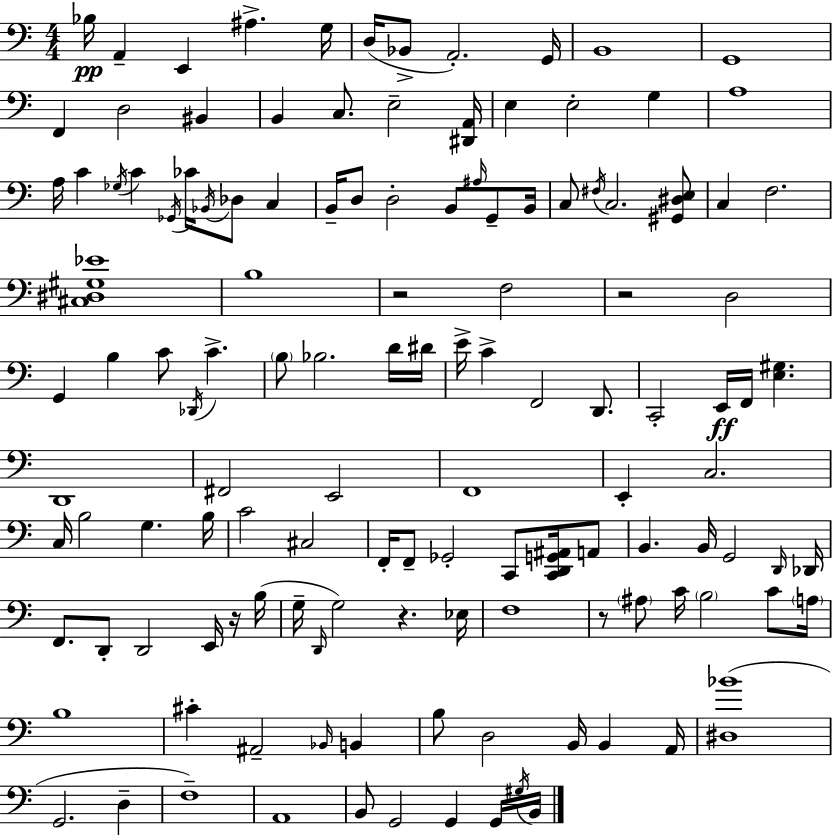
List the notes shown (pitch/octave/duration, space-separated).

Bb3/s A2/q E2/q A#3/q. G3/s D3/s Bb2/e A2/h. G2/s B2/w G2/w F2/q D3/h B#2/q B2/q C3/e. E3/h [D#2,A2]/s E3/q E3/h G3/q A3/w A3/s C4/q {Gb3/s} C4/q {Gb2/s} Cb4/s {Bb2/s} Db3/e C3/q B2/s D3/e D3/h B2/e {A#3/s} G2/e B2/s C3/e {F#3/s} C3/h. [G#2,D#3,E3]/e C3/q F3/h. [C#3,D#3,G#3,Eb4]/w B3/w R/h F3/h R/h D3/h G2/q B3/q C4/e {Db2/s} C4/q. B3/e Bb3/h. D4/s D#4/s E4/s C4/q F2/h D2/e. C2/h E2/s F2/s [E3,G#3]/q. D2/w F#2/h E2/h F2/w E2/q C3/h. C3/s B3/h G3/q. B3/s C4/h C#3/h F2/s F2/e Gb2/h C2/e [C2,D2,G2,A#2]/s A2/e B2/q. B2/s G2/h {D2/s} Db2/s F2/e. D2/e D2/h E2/s R/s B3/s G3/s {D2/s} G3/h R/q. Eb3/s F3/w R/e A#3/e C4/s B3/h C4/e A3/s B3/w C#4/q A#2/h {Bb2/s} B2/q B3/e D3/h B2/s B2/q A2/s [D#3,Bb4]/w G2/h. D3/q F3/w A2/w B2/e G2/h G2/q G2/s {G#3/s} B2/s